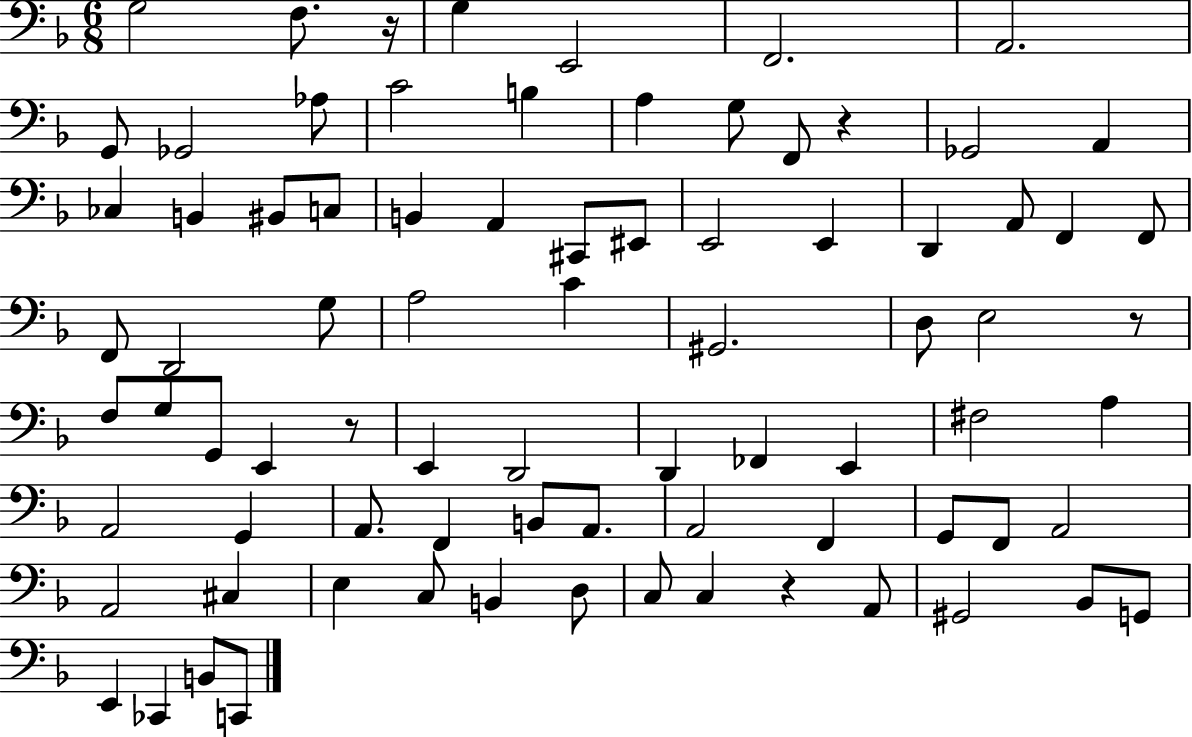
{
  \clef bass
  \numericTimeSignature
  \time 6/8
  \key f \major
  g2 f8. r16 | g4 e,2 | f,2. | a,2. | \break g,8 ges,2 aes8 | c'2 b4 | a4 g8 f,8 r4 | ges,2 a,4 | \break ces4 b,4 bis,8 c8 | b,4 a,4 cis,8 eis,8 | e,2 e,4 | d,4 a,8 f,4 f,8 | \break f,8 d,2 g8 | a2 c'4 | gis,2. | d8 e2 r8 | \break f8 g8 g,8 e,4 r8 | e,4 d,2 | d,4 fes,4 e,4 | fis2 a4 | \break a,2 g,4 | a,8. f,4 b,8 a,8. | a,2 f,4 | g,8 f,8 a,2 | \break a,2 cis4 | e4 c8 b,4 d8 | c8 c4 r4 a,8 | gis,2 bes,8 g,8 | \break e,4 ces,4 b,8 c,8 | \bar "|."
}